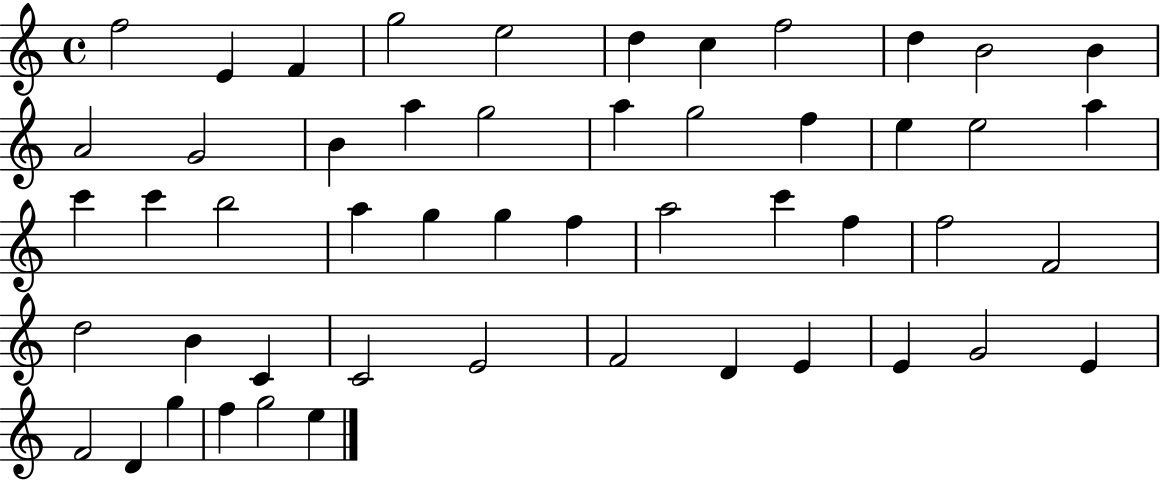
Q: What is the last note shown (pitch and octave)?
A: E5